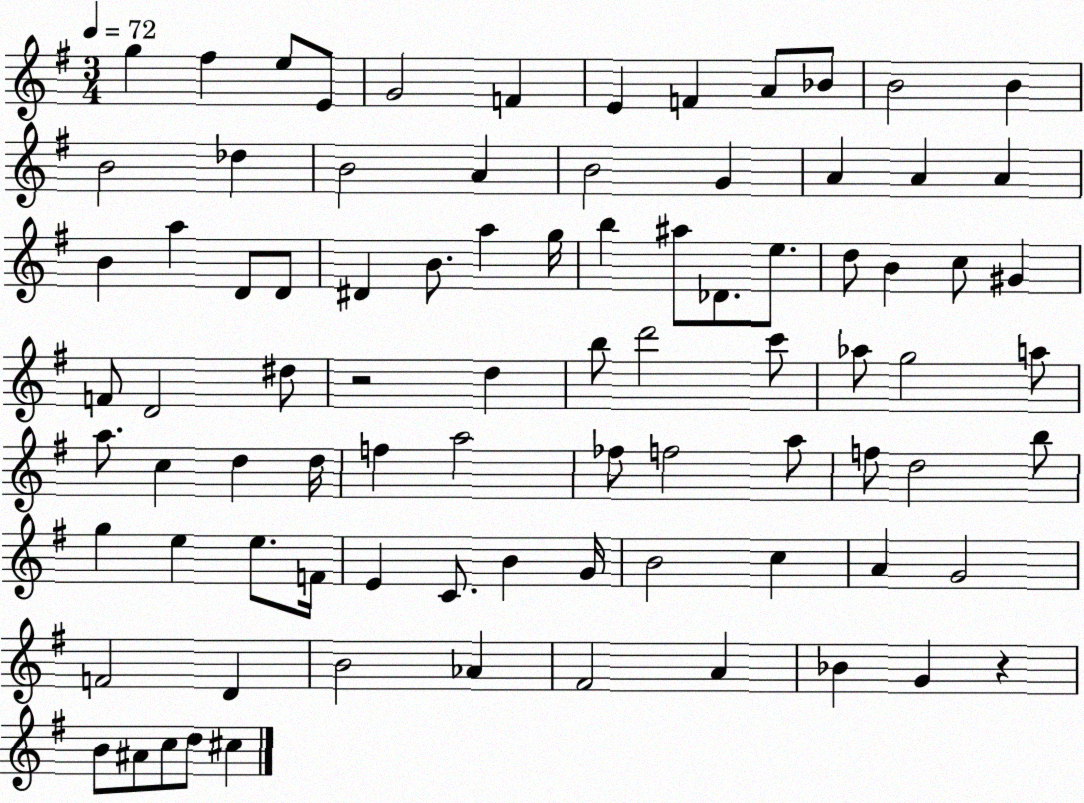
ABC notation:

X:1
T:
M:3/4
L:1/8
Q:1/4=72
K:G
g2 f2 e E | G4 =F2 | E2 =F2 A _B | B4 B2 |
B4 _d2 | B4 A2 | B4 G2 | A2 A2 A2 |
B2 a2 D D | ^D2 B3/2 a2 g/2 | b2 ^a _D3/2 e3/2 | d B2 c ^G2 |
=F D4 ^d | z4 d2 | b d'4 c' | _a g4 =a |
a3/2 c2 d2 d/2 | =f2 a4 | _f =f4 a | =f d4 b |
g2 e2 e3/2 =F/2 | E2 C3/2 B2 G/2 | B4 c2 | A2 G4 |
=F4 D2 | B4 _A2 | F4 A2 | _B2 G2 z2 |
B ^A c d ^c2 |]